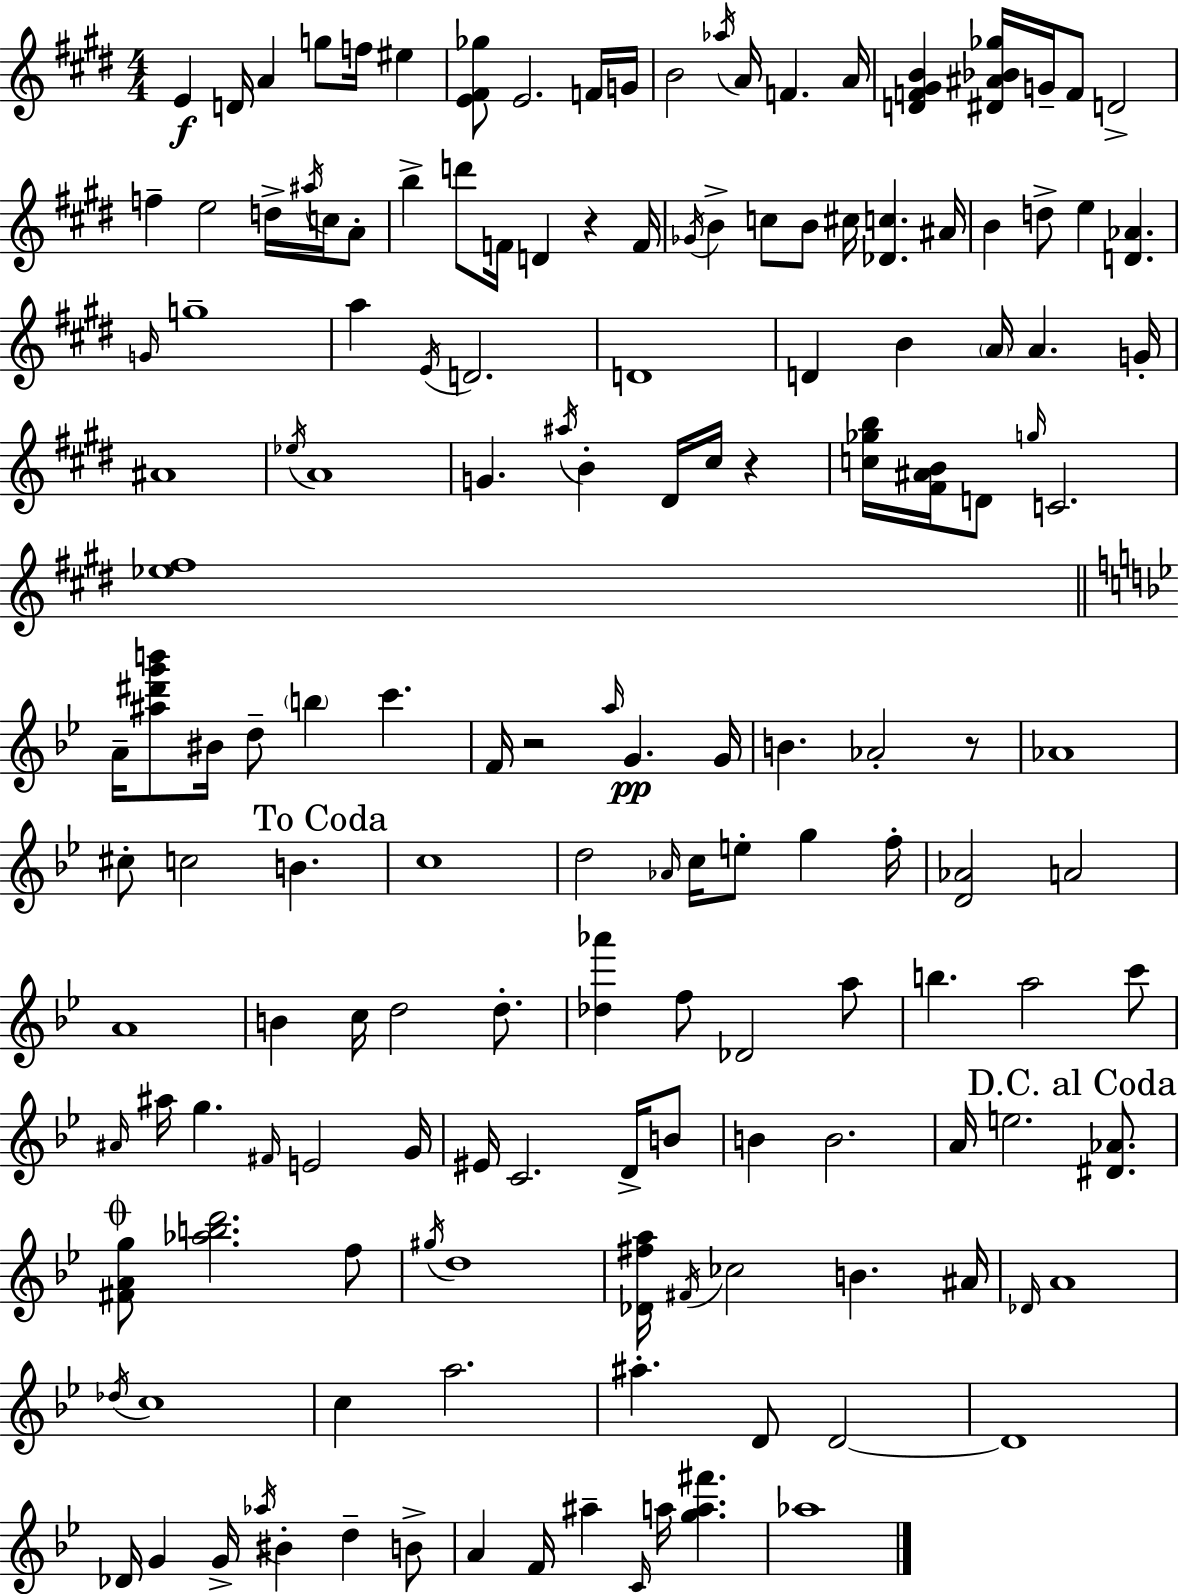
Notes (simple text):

E4/q D4/s A4/q G5/e F5/s E#5/q [E4,F#4,Gb5]/e E4/h. F4/s G4/s B4/h {Ab5/s} A4/s F4/q. A4/s [D4,F4,G#4,B4]/q [D#4,A#4,Bb4,Gb5]/s G4/s F4/e D4/h F5/q E5/h D5/s {A#5/s} C5/s A4/e B5/q D6/e F4/s D4/q R/q F4/s {Gb4/s} B4/q C5/e B4/e C#5/s [Db4,C5]/q. A#4/s B4/q D5/e E5/q [D4,Ab4]/q. {G4/s} G5/w A5/q {E4/s} D4/h. D4/w D4/q B4/q A4/s A4/q. G4/s A#4/w {Eb5/s} A4/w G4/q. {A#5/s} B4/q D#4/s C#5/s R/q [C5,Gb5,B5]/s [F#4,A#4,B4]/s D4/e {G5/s} C4/h. [Eb5,F#5]/w A4/s [A#5,D#6,G6,B6]/e B#4/s D5/e B5/q C6/q. F4/s R/h {A5/s} G4/q. G4/s B4/q. Ab4/h R/e Ab4/w C#5/e C5/h B4/q. C5/w D5/h {Ab4/s} C5/s E5/e G5/q F5/s [D4,Ab4]/h A4/h A4/w B4/q C5/s D5/h D5/e. [Db5,Ab6]/q F5/e Db4/h A5/e B5/q. A5/h C6/e {A#4/s} A#5/s G5/q. {F#4/s} E4/h G4/s E#4/s C4/h. D4/s B4/e B4/q B4/h. A4/s E5/h. [D#4,Ab4]/e. [F#4,A4,G5]/e [Ab5,B5,D6]/h. F5/e {G#5/s} D5/w [Db4,F#5,A5]/s {F#4/s} Cb5/h B4/q. A#4/s {Db4/s} A4/w {Db5/s} C5/w C5/q A5/h. A#5/q. D4/e D4/h D4/w Db4/s G4/q G4/s {Ab5/s} B#4/q D5/q B4/e A4/q F4/s A#5/q {C4/s} A5/s [G5,A5,F#6]/q. Ab5/w